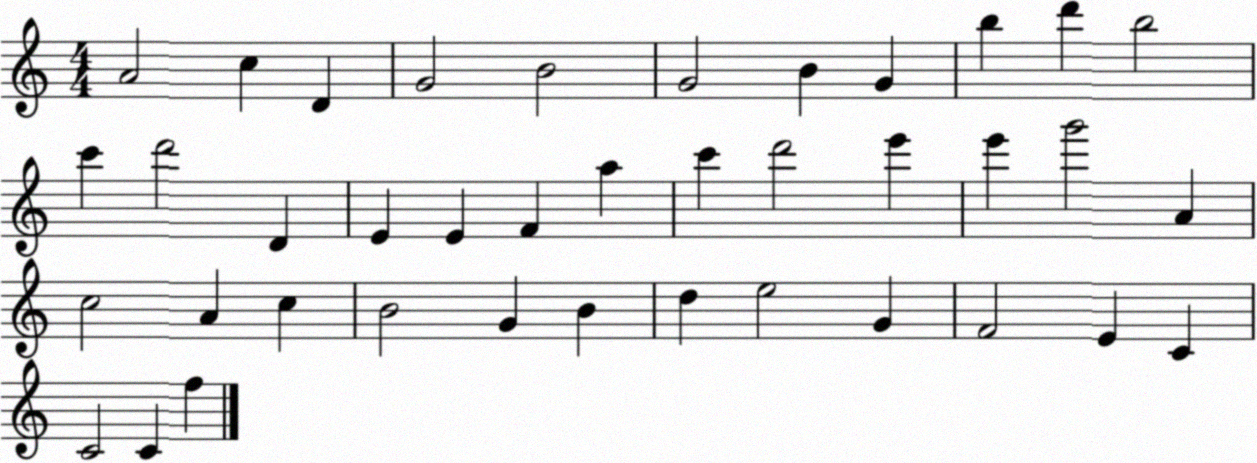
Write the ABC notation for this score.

X:1
T:
M:4/4
L:1/8
K:C
A4 c2 D2 | G4 B4 | G4 B2 G2 | b2 d'2 b4 |
c'2 d'4 D2 | E2 E2 F2 a2 | c'2 d'4 e'2 | e'2 g'4 A2 |
c4 A2 c2 | B4 G2 B2 | d2 e4 G2 | F4 E2 C2 |
C4 C2 f2 |]